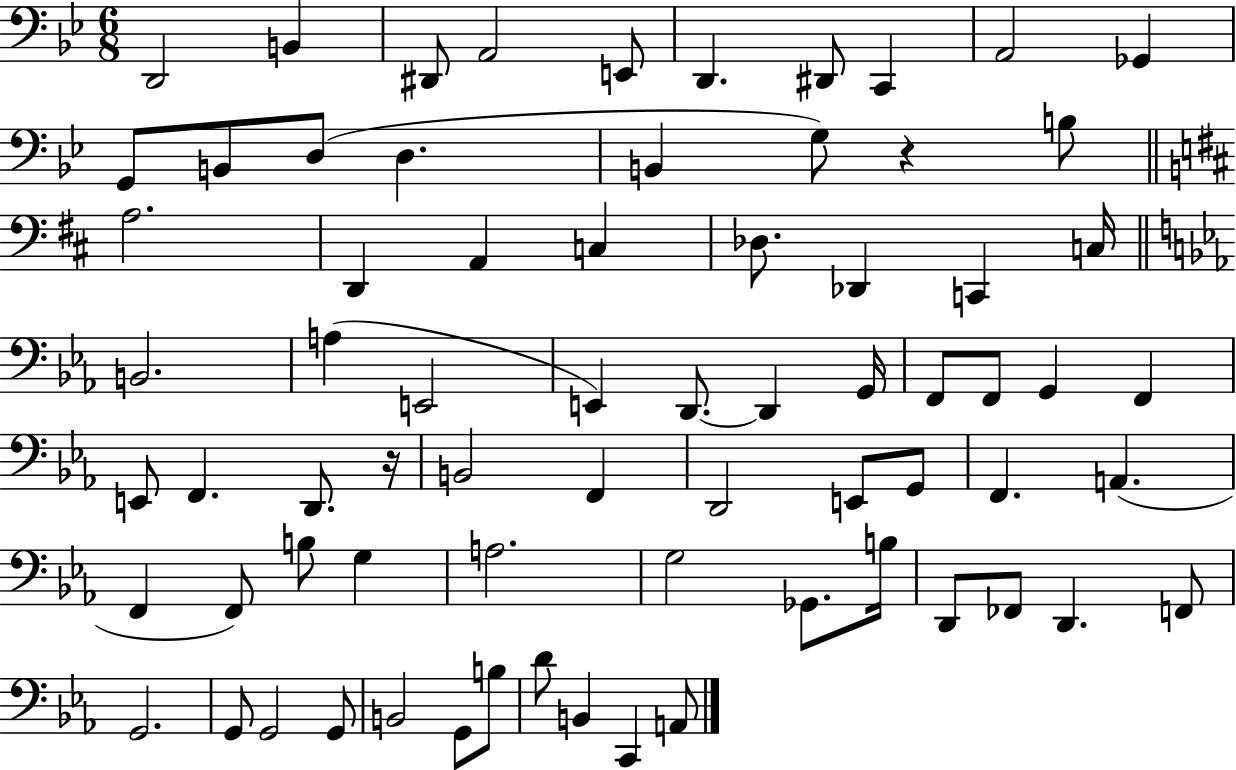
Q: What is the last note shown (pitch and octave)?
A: A2